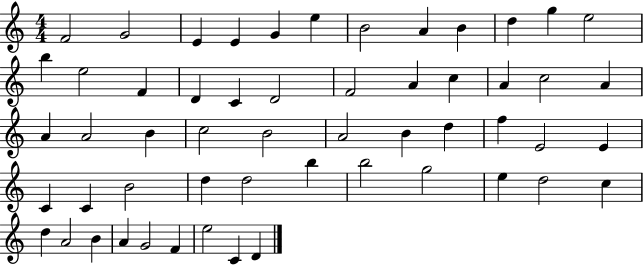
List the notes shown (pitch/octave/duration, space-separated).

F4/h G4/h E4/q E4/q G4/q E5/q B4/h A4/q B4/q D5/q G5/q E5/h B5/q E5/h F4/q D4/q C4/q D4/h F4/h A4/q C5/q A4/q C5/h A4/q A4/q A4/h B4/q C5/h B4/h A4/h B4/q D5/q F5/q E4/h E4/q C4/q C4/q B4/h D5/q D5/h B5/q B5/h G5/h E5/q D5/h C5/q D5/q A4/h B4/q A4/q G4/h F4/q E5/h C4/q D4/q